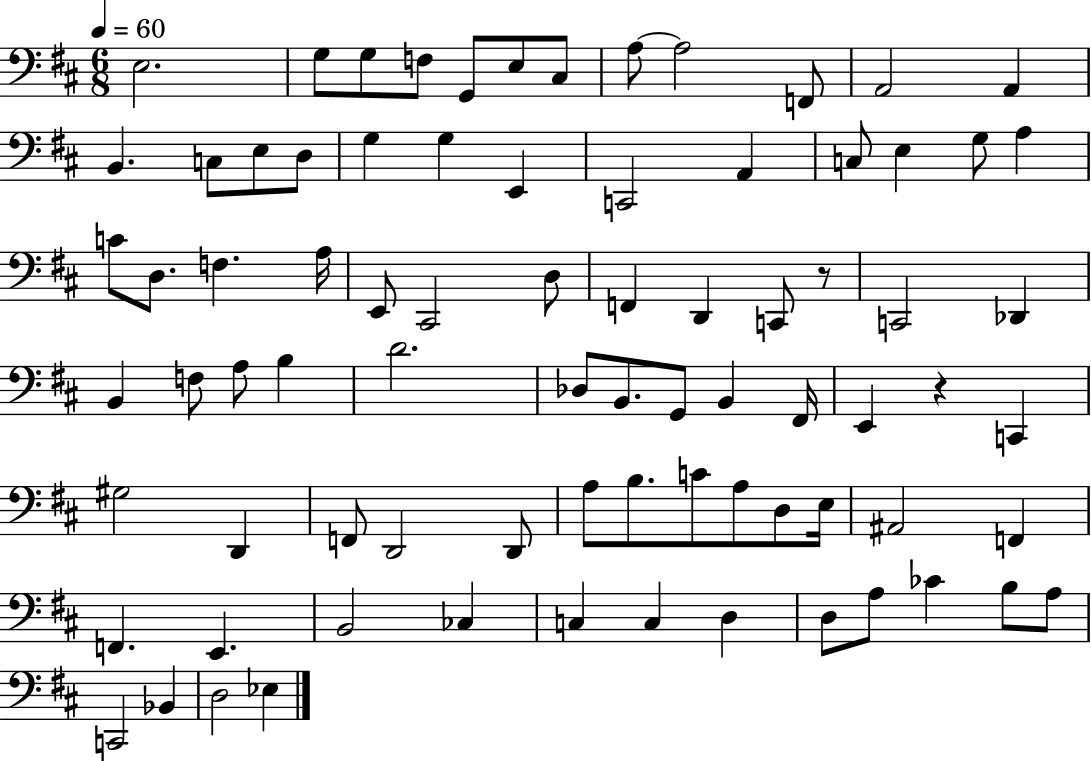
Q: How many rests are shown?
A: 2